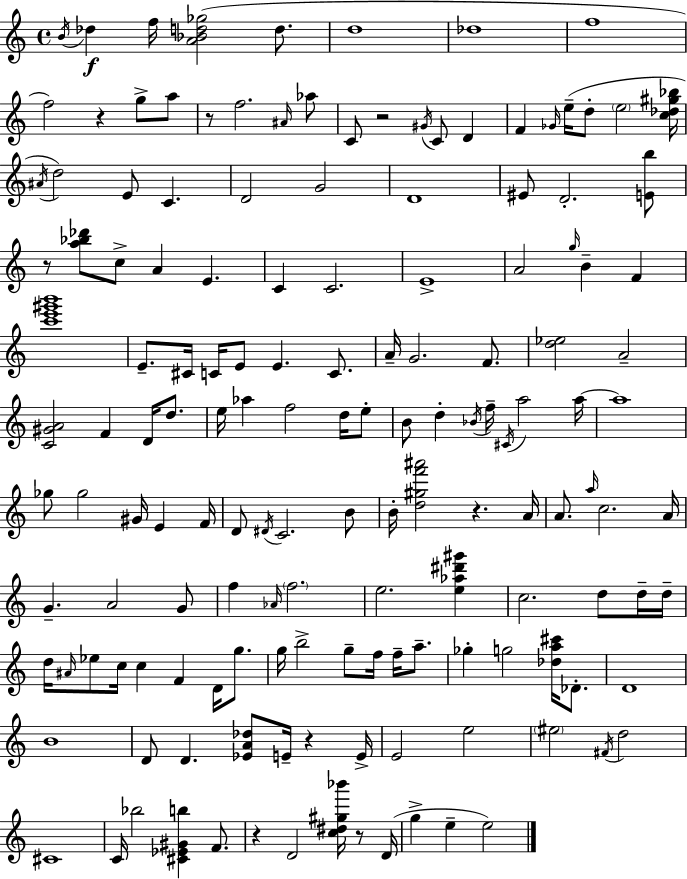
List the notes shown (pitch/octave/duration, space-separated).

{B4/s} Db5/q F5/s [A4,Bb4,D5,Gb5]/h D5/e. D5/w Db5/w F5/w F5/h R/q G5/e A5/e R/e F5/h. {A#4/s} Ab5/e C4/e R/h {G#4/s} C4/e D4/q F4/q {Gb4/s} E5/s D5/e E5/h [C5,Db5,G#5,Bb5]/s {A#4/s} D5/h E4/e C4/q. D4/h G4/h D4/w E#4/e D4/h. [E4,B5]/e R/e [A5,Bb5,Db6]/e C5/e A4/q E4/q. C4/q C4/h. E4/w A4/h {G5/s} B4/q F4/q [C6,E6,G#6,B6]/w E4/e. C#4/s C4/s E4/e E4/q. C4/e. A4/s G4/h. F4/e. [D5,Eb5]/h A4/h [C4,G#4,A4]/h F4/q D4/s D5/e. E5/s Ab5/q F5/h D5/s E5/e B4/e D5/q {Bb4/s} F5/s {C#4/s} A5/h A5/s A5/w Gb5/e Gb5/h G#4/s E4/q F4/s D4/e {D#4/s} C4/h. B4/e B4/s [D5,G#5,F6,A#6]/h R/q. A4/s A4/e. {A5/s} C5/h. A4/s G4/q. A4/h G4/e F5/q {Ab4/s} F5/h. E5/h. [E5,Ab5,D#6,G#6]/q C5/h. D5/e D5/s D5/s D5/s {A#4/s} Eb5/e C5/s C5/q F4/q D4/s G5/e. G5/s B5/h G5/e F5/s F5/s A5/e. Gb5/q G5/h [Db5,A5,C#6]/s Db4/e. D4/w B4/w D4/e D4/q. [Eb4,A4,Db5]/e E4/s R/q E4/s E4/h E5/h E#5/h {F#4/s} D5/h C#4/w C4/s Bb5/h [C#4,Eb4,G#4,B5]/q F4/e. R/q D4/h [C5,D#5,G#5,Bb6]/s R/e D4/s G5/q E5/q E5/h